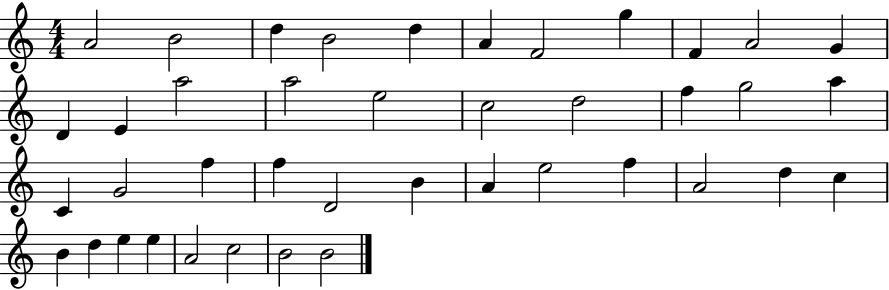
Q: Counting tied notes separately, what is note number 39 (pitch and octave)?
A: C5